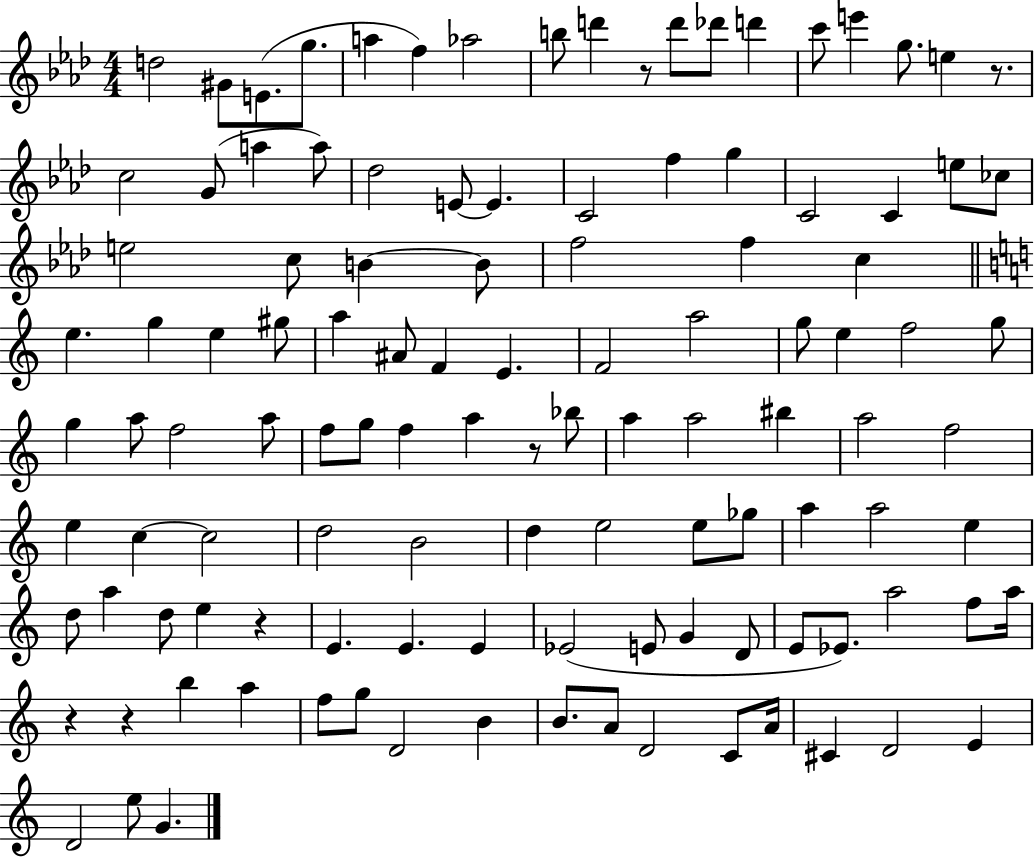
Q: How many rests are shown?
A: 6